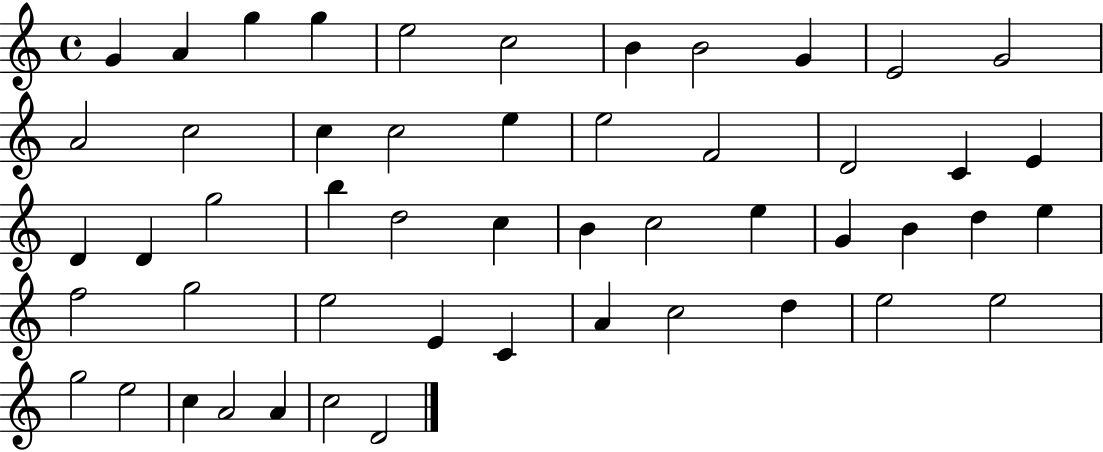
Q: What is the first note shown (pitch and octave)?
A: G4